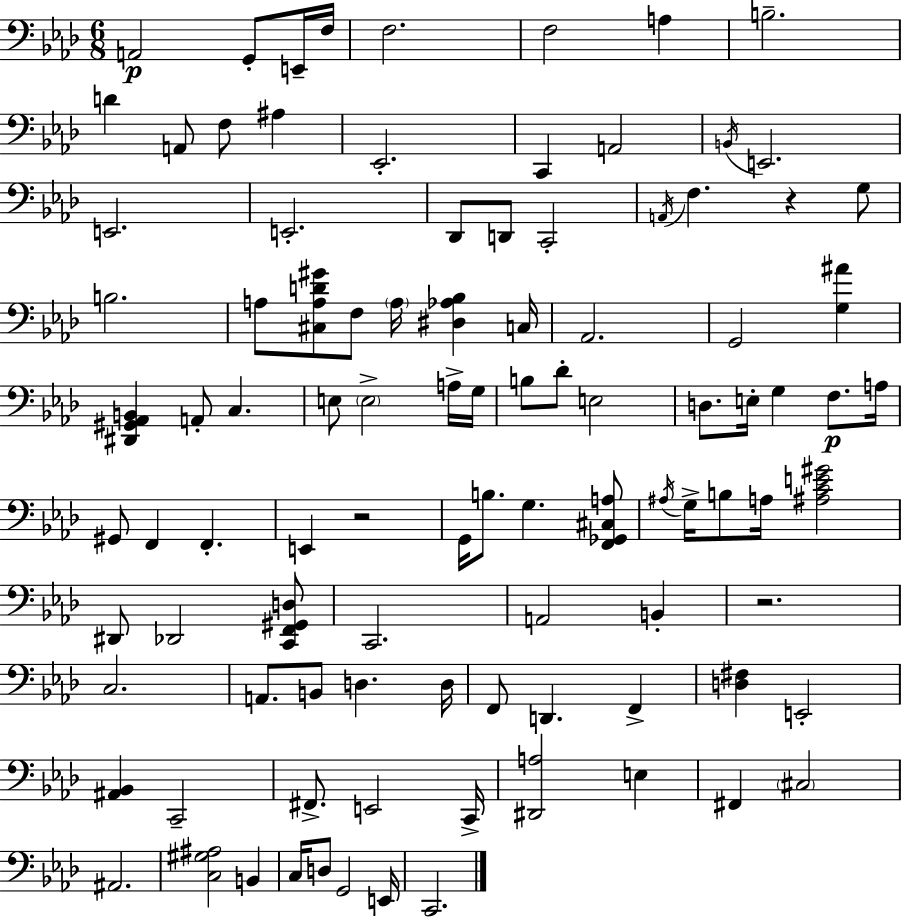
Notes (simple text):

A2/h G2/e E2/s F3/s F3/h. F3/h A3/q B3/h. D4/q A2/e F3/e A#3/q Eb2/h. C2/q A2/h {B2/s} E2/h. E2/h. E2/h. Db2/e D2/e C2/h {A2/s} F3/q. R/q G3/e B3/h. A3/e [C#3,A3,D4,G#4]/e F3/e A3/s [D#3,Ab3,Bb3]/q C3/s Ab2/h. G2/h [G3,A#4]/q [D#2,G#2,Ab2,B2]/q A2/e C3/q. E3/e E3/h A3/s G3/s B3/e Db4/e E3/h D3/e. E3/s G3/q F3/e. A3/s G#2/e F2/q F2/q. E2/q R/h G2/s B3/e. G3/q. [F2,Gb2,C#3,A3]/e {A#3/s} G3/s B3/e A3/s [A#3,C4,E4,G#4]/h D#2/e Db2/h [C2,F2,G#2,D3]/e C2/h. A2/h B2/q R/h. C3/h. A2/e. B2/e D3/q. D3/s F2/e D2/q. F2/q [D3,F#3]/q E2/h [A#2,Bb2]/q C2/h F#2/e. E2/h C2/s [D#2,A3]/h E3/q F#2/q C#3/h A#2/h. [C3,G#3,A#3]/h B2/q C3/s D3/e G2/h E2/s C2/h.